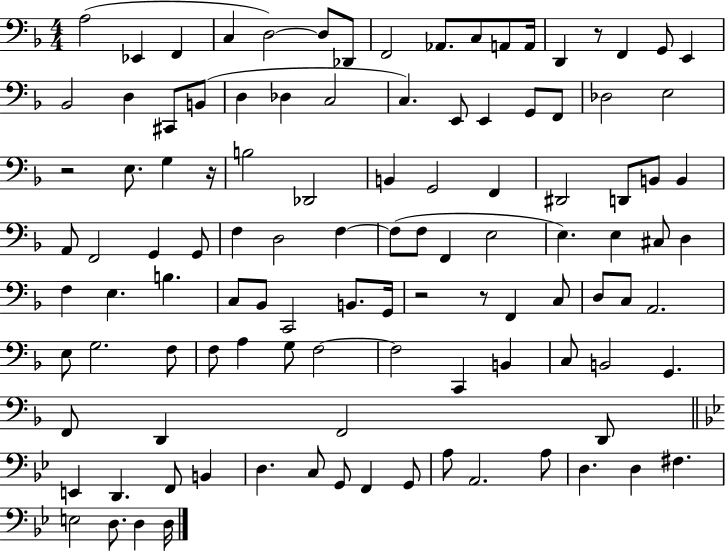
X:1
T:
M:4/4
L:1/8
K:F clef=bass
(A,4 _E,,2 F,,2 | C,2 D,4-) D, _D,, | F,,4 _A,,3/2 C, =A,, =A,,/2 | D,,2 z F,,2 G,, E,,2 |
B,,4 D,2 ^C,, (=B,, | D,2 _D,2 C,4 | C,3) E,, E,,2 G,, F,, | _D,4 E,4 |
z4 E,3/2 G,2 z/2 | =B,4 _D,,4 | =B,,2 G,,4 F,,2 | ^D,,4 =D,, =B,, =B,,2 |
A,, F,,4 G,,2 G,, | F,2 D,4 F,2- | (F, F, F,,2 E,4 | E,3) E,2 ^C, D,2 |
F,2 E,3 =B,3 | C, B,, C,,4 =B,,3/2 G,,/2 | z4 z F,,2 C, | D, C, A,,6 |
E, G,6 F, | F, A,2 G, F,4- | F,4 C,,2 =B,,2 | C, =B,,4 G,,3 |
F,, D,,2 F,,4 D,, ||
K:Gm clef=bass
=E,,2 D,,3 F,, =B,,2 | D,3 C, G,, F,,2 G,, | A, A,,6 A, | D,3 D,2 ^F,3 |
=E,4 D,3/2 D,2 D,/2 |]